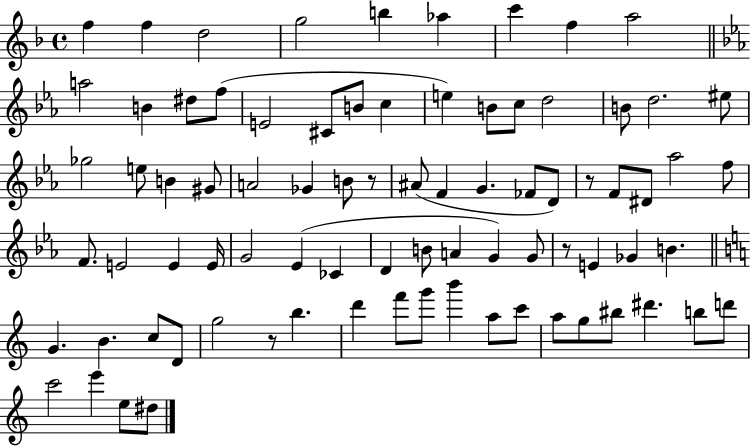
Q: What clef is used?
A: treble